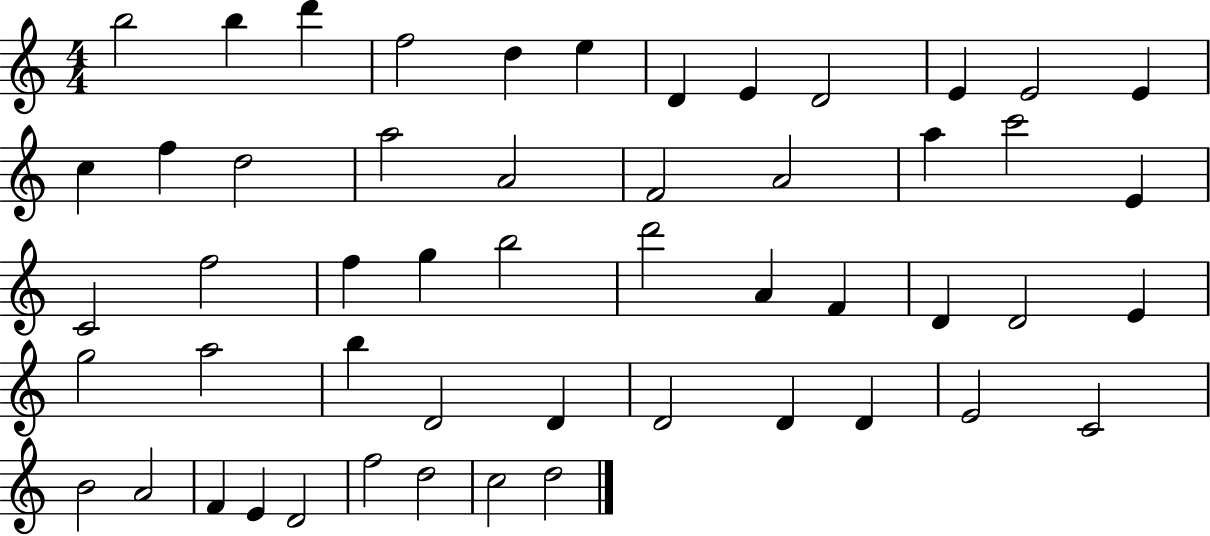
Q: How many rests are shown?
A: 0